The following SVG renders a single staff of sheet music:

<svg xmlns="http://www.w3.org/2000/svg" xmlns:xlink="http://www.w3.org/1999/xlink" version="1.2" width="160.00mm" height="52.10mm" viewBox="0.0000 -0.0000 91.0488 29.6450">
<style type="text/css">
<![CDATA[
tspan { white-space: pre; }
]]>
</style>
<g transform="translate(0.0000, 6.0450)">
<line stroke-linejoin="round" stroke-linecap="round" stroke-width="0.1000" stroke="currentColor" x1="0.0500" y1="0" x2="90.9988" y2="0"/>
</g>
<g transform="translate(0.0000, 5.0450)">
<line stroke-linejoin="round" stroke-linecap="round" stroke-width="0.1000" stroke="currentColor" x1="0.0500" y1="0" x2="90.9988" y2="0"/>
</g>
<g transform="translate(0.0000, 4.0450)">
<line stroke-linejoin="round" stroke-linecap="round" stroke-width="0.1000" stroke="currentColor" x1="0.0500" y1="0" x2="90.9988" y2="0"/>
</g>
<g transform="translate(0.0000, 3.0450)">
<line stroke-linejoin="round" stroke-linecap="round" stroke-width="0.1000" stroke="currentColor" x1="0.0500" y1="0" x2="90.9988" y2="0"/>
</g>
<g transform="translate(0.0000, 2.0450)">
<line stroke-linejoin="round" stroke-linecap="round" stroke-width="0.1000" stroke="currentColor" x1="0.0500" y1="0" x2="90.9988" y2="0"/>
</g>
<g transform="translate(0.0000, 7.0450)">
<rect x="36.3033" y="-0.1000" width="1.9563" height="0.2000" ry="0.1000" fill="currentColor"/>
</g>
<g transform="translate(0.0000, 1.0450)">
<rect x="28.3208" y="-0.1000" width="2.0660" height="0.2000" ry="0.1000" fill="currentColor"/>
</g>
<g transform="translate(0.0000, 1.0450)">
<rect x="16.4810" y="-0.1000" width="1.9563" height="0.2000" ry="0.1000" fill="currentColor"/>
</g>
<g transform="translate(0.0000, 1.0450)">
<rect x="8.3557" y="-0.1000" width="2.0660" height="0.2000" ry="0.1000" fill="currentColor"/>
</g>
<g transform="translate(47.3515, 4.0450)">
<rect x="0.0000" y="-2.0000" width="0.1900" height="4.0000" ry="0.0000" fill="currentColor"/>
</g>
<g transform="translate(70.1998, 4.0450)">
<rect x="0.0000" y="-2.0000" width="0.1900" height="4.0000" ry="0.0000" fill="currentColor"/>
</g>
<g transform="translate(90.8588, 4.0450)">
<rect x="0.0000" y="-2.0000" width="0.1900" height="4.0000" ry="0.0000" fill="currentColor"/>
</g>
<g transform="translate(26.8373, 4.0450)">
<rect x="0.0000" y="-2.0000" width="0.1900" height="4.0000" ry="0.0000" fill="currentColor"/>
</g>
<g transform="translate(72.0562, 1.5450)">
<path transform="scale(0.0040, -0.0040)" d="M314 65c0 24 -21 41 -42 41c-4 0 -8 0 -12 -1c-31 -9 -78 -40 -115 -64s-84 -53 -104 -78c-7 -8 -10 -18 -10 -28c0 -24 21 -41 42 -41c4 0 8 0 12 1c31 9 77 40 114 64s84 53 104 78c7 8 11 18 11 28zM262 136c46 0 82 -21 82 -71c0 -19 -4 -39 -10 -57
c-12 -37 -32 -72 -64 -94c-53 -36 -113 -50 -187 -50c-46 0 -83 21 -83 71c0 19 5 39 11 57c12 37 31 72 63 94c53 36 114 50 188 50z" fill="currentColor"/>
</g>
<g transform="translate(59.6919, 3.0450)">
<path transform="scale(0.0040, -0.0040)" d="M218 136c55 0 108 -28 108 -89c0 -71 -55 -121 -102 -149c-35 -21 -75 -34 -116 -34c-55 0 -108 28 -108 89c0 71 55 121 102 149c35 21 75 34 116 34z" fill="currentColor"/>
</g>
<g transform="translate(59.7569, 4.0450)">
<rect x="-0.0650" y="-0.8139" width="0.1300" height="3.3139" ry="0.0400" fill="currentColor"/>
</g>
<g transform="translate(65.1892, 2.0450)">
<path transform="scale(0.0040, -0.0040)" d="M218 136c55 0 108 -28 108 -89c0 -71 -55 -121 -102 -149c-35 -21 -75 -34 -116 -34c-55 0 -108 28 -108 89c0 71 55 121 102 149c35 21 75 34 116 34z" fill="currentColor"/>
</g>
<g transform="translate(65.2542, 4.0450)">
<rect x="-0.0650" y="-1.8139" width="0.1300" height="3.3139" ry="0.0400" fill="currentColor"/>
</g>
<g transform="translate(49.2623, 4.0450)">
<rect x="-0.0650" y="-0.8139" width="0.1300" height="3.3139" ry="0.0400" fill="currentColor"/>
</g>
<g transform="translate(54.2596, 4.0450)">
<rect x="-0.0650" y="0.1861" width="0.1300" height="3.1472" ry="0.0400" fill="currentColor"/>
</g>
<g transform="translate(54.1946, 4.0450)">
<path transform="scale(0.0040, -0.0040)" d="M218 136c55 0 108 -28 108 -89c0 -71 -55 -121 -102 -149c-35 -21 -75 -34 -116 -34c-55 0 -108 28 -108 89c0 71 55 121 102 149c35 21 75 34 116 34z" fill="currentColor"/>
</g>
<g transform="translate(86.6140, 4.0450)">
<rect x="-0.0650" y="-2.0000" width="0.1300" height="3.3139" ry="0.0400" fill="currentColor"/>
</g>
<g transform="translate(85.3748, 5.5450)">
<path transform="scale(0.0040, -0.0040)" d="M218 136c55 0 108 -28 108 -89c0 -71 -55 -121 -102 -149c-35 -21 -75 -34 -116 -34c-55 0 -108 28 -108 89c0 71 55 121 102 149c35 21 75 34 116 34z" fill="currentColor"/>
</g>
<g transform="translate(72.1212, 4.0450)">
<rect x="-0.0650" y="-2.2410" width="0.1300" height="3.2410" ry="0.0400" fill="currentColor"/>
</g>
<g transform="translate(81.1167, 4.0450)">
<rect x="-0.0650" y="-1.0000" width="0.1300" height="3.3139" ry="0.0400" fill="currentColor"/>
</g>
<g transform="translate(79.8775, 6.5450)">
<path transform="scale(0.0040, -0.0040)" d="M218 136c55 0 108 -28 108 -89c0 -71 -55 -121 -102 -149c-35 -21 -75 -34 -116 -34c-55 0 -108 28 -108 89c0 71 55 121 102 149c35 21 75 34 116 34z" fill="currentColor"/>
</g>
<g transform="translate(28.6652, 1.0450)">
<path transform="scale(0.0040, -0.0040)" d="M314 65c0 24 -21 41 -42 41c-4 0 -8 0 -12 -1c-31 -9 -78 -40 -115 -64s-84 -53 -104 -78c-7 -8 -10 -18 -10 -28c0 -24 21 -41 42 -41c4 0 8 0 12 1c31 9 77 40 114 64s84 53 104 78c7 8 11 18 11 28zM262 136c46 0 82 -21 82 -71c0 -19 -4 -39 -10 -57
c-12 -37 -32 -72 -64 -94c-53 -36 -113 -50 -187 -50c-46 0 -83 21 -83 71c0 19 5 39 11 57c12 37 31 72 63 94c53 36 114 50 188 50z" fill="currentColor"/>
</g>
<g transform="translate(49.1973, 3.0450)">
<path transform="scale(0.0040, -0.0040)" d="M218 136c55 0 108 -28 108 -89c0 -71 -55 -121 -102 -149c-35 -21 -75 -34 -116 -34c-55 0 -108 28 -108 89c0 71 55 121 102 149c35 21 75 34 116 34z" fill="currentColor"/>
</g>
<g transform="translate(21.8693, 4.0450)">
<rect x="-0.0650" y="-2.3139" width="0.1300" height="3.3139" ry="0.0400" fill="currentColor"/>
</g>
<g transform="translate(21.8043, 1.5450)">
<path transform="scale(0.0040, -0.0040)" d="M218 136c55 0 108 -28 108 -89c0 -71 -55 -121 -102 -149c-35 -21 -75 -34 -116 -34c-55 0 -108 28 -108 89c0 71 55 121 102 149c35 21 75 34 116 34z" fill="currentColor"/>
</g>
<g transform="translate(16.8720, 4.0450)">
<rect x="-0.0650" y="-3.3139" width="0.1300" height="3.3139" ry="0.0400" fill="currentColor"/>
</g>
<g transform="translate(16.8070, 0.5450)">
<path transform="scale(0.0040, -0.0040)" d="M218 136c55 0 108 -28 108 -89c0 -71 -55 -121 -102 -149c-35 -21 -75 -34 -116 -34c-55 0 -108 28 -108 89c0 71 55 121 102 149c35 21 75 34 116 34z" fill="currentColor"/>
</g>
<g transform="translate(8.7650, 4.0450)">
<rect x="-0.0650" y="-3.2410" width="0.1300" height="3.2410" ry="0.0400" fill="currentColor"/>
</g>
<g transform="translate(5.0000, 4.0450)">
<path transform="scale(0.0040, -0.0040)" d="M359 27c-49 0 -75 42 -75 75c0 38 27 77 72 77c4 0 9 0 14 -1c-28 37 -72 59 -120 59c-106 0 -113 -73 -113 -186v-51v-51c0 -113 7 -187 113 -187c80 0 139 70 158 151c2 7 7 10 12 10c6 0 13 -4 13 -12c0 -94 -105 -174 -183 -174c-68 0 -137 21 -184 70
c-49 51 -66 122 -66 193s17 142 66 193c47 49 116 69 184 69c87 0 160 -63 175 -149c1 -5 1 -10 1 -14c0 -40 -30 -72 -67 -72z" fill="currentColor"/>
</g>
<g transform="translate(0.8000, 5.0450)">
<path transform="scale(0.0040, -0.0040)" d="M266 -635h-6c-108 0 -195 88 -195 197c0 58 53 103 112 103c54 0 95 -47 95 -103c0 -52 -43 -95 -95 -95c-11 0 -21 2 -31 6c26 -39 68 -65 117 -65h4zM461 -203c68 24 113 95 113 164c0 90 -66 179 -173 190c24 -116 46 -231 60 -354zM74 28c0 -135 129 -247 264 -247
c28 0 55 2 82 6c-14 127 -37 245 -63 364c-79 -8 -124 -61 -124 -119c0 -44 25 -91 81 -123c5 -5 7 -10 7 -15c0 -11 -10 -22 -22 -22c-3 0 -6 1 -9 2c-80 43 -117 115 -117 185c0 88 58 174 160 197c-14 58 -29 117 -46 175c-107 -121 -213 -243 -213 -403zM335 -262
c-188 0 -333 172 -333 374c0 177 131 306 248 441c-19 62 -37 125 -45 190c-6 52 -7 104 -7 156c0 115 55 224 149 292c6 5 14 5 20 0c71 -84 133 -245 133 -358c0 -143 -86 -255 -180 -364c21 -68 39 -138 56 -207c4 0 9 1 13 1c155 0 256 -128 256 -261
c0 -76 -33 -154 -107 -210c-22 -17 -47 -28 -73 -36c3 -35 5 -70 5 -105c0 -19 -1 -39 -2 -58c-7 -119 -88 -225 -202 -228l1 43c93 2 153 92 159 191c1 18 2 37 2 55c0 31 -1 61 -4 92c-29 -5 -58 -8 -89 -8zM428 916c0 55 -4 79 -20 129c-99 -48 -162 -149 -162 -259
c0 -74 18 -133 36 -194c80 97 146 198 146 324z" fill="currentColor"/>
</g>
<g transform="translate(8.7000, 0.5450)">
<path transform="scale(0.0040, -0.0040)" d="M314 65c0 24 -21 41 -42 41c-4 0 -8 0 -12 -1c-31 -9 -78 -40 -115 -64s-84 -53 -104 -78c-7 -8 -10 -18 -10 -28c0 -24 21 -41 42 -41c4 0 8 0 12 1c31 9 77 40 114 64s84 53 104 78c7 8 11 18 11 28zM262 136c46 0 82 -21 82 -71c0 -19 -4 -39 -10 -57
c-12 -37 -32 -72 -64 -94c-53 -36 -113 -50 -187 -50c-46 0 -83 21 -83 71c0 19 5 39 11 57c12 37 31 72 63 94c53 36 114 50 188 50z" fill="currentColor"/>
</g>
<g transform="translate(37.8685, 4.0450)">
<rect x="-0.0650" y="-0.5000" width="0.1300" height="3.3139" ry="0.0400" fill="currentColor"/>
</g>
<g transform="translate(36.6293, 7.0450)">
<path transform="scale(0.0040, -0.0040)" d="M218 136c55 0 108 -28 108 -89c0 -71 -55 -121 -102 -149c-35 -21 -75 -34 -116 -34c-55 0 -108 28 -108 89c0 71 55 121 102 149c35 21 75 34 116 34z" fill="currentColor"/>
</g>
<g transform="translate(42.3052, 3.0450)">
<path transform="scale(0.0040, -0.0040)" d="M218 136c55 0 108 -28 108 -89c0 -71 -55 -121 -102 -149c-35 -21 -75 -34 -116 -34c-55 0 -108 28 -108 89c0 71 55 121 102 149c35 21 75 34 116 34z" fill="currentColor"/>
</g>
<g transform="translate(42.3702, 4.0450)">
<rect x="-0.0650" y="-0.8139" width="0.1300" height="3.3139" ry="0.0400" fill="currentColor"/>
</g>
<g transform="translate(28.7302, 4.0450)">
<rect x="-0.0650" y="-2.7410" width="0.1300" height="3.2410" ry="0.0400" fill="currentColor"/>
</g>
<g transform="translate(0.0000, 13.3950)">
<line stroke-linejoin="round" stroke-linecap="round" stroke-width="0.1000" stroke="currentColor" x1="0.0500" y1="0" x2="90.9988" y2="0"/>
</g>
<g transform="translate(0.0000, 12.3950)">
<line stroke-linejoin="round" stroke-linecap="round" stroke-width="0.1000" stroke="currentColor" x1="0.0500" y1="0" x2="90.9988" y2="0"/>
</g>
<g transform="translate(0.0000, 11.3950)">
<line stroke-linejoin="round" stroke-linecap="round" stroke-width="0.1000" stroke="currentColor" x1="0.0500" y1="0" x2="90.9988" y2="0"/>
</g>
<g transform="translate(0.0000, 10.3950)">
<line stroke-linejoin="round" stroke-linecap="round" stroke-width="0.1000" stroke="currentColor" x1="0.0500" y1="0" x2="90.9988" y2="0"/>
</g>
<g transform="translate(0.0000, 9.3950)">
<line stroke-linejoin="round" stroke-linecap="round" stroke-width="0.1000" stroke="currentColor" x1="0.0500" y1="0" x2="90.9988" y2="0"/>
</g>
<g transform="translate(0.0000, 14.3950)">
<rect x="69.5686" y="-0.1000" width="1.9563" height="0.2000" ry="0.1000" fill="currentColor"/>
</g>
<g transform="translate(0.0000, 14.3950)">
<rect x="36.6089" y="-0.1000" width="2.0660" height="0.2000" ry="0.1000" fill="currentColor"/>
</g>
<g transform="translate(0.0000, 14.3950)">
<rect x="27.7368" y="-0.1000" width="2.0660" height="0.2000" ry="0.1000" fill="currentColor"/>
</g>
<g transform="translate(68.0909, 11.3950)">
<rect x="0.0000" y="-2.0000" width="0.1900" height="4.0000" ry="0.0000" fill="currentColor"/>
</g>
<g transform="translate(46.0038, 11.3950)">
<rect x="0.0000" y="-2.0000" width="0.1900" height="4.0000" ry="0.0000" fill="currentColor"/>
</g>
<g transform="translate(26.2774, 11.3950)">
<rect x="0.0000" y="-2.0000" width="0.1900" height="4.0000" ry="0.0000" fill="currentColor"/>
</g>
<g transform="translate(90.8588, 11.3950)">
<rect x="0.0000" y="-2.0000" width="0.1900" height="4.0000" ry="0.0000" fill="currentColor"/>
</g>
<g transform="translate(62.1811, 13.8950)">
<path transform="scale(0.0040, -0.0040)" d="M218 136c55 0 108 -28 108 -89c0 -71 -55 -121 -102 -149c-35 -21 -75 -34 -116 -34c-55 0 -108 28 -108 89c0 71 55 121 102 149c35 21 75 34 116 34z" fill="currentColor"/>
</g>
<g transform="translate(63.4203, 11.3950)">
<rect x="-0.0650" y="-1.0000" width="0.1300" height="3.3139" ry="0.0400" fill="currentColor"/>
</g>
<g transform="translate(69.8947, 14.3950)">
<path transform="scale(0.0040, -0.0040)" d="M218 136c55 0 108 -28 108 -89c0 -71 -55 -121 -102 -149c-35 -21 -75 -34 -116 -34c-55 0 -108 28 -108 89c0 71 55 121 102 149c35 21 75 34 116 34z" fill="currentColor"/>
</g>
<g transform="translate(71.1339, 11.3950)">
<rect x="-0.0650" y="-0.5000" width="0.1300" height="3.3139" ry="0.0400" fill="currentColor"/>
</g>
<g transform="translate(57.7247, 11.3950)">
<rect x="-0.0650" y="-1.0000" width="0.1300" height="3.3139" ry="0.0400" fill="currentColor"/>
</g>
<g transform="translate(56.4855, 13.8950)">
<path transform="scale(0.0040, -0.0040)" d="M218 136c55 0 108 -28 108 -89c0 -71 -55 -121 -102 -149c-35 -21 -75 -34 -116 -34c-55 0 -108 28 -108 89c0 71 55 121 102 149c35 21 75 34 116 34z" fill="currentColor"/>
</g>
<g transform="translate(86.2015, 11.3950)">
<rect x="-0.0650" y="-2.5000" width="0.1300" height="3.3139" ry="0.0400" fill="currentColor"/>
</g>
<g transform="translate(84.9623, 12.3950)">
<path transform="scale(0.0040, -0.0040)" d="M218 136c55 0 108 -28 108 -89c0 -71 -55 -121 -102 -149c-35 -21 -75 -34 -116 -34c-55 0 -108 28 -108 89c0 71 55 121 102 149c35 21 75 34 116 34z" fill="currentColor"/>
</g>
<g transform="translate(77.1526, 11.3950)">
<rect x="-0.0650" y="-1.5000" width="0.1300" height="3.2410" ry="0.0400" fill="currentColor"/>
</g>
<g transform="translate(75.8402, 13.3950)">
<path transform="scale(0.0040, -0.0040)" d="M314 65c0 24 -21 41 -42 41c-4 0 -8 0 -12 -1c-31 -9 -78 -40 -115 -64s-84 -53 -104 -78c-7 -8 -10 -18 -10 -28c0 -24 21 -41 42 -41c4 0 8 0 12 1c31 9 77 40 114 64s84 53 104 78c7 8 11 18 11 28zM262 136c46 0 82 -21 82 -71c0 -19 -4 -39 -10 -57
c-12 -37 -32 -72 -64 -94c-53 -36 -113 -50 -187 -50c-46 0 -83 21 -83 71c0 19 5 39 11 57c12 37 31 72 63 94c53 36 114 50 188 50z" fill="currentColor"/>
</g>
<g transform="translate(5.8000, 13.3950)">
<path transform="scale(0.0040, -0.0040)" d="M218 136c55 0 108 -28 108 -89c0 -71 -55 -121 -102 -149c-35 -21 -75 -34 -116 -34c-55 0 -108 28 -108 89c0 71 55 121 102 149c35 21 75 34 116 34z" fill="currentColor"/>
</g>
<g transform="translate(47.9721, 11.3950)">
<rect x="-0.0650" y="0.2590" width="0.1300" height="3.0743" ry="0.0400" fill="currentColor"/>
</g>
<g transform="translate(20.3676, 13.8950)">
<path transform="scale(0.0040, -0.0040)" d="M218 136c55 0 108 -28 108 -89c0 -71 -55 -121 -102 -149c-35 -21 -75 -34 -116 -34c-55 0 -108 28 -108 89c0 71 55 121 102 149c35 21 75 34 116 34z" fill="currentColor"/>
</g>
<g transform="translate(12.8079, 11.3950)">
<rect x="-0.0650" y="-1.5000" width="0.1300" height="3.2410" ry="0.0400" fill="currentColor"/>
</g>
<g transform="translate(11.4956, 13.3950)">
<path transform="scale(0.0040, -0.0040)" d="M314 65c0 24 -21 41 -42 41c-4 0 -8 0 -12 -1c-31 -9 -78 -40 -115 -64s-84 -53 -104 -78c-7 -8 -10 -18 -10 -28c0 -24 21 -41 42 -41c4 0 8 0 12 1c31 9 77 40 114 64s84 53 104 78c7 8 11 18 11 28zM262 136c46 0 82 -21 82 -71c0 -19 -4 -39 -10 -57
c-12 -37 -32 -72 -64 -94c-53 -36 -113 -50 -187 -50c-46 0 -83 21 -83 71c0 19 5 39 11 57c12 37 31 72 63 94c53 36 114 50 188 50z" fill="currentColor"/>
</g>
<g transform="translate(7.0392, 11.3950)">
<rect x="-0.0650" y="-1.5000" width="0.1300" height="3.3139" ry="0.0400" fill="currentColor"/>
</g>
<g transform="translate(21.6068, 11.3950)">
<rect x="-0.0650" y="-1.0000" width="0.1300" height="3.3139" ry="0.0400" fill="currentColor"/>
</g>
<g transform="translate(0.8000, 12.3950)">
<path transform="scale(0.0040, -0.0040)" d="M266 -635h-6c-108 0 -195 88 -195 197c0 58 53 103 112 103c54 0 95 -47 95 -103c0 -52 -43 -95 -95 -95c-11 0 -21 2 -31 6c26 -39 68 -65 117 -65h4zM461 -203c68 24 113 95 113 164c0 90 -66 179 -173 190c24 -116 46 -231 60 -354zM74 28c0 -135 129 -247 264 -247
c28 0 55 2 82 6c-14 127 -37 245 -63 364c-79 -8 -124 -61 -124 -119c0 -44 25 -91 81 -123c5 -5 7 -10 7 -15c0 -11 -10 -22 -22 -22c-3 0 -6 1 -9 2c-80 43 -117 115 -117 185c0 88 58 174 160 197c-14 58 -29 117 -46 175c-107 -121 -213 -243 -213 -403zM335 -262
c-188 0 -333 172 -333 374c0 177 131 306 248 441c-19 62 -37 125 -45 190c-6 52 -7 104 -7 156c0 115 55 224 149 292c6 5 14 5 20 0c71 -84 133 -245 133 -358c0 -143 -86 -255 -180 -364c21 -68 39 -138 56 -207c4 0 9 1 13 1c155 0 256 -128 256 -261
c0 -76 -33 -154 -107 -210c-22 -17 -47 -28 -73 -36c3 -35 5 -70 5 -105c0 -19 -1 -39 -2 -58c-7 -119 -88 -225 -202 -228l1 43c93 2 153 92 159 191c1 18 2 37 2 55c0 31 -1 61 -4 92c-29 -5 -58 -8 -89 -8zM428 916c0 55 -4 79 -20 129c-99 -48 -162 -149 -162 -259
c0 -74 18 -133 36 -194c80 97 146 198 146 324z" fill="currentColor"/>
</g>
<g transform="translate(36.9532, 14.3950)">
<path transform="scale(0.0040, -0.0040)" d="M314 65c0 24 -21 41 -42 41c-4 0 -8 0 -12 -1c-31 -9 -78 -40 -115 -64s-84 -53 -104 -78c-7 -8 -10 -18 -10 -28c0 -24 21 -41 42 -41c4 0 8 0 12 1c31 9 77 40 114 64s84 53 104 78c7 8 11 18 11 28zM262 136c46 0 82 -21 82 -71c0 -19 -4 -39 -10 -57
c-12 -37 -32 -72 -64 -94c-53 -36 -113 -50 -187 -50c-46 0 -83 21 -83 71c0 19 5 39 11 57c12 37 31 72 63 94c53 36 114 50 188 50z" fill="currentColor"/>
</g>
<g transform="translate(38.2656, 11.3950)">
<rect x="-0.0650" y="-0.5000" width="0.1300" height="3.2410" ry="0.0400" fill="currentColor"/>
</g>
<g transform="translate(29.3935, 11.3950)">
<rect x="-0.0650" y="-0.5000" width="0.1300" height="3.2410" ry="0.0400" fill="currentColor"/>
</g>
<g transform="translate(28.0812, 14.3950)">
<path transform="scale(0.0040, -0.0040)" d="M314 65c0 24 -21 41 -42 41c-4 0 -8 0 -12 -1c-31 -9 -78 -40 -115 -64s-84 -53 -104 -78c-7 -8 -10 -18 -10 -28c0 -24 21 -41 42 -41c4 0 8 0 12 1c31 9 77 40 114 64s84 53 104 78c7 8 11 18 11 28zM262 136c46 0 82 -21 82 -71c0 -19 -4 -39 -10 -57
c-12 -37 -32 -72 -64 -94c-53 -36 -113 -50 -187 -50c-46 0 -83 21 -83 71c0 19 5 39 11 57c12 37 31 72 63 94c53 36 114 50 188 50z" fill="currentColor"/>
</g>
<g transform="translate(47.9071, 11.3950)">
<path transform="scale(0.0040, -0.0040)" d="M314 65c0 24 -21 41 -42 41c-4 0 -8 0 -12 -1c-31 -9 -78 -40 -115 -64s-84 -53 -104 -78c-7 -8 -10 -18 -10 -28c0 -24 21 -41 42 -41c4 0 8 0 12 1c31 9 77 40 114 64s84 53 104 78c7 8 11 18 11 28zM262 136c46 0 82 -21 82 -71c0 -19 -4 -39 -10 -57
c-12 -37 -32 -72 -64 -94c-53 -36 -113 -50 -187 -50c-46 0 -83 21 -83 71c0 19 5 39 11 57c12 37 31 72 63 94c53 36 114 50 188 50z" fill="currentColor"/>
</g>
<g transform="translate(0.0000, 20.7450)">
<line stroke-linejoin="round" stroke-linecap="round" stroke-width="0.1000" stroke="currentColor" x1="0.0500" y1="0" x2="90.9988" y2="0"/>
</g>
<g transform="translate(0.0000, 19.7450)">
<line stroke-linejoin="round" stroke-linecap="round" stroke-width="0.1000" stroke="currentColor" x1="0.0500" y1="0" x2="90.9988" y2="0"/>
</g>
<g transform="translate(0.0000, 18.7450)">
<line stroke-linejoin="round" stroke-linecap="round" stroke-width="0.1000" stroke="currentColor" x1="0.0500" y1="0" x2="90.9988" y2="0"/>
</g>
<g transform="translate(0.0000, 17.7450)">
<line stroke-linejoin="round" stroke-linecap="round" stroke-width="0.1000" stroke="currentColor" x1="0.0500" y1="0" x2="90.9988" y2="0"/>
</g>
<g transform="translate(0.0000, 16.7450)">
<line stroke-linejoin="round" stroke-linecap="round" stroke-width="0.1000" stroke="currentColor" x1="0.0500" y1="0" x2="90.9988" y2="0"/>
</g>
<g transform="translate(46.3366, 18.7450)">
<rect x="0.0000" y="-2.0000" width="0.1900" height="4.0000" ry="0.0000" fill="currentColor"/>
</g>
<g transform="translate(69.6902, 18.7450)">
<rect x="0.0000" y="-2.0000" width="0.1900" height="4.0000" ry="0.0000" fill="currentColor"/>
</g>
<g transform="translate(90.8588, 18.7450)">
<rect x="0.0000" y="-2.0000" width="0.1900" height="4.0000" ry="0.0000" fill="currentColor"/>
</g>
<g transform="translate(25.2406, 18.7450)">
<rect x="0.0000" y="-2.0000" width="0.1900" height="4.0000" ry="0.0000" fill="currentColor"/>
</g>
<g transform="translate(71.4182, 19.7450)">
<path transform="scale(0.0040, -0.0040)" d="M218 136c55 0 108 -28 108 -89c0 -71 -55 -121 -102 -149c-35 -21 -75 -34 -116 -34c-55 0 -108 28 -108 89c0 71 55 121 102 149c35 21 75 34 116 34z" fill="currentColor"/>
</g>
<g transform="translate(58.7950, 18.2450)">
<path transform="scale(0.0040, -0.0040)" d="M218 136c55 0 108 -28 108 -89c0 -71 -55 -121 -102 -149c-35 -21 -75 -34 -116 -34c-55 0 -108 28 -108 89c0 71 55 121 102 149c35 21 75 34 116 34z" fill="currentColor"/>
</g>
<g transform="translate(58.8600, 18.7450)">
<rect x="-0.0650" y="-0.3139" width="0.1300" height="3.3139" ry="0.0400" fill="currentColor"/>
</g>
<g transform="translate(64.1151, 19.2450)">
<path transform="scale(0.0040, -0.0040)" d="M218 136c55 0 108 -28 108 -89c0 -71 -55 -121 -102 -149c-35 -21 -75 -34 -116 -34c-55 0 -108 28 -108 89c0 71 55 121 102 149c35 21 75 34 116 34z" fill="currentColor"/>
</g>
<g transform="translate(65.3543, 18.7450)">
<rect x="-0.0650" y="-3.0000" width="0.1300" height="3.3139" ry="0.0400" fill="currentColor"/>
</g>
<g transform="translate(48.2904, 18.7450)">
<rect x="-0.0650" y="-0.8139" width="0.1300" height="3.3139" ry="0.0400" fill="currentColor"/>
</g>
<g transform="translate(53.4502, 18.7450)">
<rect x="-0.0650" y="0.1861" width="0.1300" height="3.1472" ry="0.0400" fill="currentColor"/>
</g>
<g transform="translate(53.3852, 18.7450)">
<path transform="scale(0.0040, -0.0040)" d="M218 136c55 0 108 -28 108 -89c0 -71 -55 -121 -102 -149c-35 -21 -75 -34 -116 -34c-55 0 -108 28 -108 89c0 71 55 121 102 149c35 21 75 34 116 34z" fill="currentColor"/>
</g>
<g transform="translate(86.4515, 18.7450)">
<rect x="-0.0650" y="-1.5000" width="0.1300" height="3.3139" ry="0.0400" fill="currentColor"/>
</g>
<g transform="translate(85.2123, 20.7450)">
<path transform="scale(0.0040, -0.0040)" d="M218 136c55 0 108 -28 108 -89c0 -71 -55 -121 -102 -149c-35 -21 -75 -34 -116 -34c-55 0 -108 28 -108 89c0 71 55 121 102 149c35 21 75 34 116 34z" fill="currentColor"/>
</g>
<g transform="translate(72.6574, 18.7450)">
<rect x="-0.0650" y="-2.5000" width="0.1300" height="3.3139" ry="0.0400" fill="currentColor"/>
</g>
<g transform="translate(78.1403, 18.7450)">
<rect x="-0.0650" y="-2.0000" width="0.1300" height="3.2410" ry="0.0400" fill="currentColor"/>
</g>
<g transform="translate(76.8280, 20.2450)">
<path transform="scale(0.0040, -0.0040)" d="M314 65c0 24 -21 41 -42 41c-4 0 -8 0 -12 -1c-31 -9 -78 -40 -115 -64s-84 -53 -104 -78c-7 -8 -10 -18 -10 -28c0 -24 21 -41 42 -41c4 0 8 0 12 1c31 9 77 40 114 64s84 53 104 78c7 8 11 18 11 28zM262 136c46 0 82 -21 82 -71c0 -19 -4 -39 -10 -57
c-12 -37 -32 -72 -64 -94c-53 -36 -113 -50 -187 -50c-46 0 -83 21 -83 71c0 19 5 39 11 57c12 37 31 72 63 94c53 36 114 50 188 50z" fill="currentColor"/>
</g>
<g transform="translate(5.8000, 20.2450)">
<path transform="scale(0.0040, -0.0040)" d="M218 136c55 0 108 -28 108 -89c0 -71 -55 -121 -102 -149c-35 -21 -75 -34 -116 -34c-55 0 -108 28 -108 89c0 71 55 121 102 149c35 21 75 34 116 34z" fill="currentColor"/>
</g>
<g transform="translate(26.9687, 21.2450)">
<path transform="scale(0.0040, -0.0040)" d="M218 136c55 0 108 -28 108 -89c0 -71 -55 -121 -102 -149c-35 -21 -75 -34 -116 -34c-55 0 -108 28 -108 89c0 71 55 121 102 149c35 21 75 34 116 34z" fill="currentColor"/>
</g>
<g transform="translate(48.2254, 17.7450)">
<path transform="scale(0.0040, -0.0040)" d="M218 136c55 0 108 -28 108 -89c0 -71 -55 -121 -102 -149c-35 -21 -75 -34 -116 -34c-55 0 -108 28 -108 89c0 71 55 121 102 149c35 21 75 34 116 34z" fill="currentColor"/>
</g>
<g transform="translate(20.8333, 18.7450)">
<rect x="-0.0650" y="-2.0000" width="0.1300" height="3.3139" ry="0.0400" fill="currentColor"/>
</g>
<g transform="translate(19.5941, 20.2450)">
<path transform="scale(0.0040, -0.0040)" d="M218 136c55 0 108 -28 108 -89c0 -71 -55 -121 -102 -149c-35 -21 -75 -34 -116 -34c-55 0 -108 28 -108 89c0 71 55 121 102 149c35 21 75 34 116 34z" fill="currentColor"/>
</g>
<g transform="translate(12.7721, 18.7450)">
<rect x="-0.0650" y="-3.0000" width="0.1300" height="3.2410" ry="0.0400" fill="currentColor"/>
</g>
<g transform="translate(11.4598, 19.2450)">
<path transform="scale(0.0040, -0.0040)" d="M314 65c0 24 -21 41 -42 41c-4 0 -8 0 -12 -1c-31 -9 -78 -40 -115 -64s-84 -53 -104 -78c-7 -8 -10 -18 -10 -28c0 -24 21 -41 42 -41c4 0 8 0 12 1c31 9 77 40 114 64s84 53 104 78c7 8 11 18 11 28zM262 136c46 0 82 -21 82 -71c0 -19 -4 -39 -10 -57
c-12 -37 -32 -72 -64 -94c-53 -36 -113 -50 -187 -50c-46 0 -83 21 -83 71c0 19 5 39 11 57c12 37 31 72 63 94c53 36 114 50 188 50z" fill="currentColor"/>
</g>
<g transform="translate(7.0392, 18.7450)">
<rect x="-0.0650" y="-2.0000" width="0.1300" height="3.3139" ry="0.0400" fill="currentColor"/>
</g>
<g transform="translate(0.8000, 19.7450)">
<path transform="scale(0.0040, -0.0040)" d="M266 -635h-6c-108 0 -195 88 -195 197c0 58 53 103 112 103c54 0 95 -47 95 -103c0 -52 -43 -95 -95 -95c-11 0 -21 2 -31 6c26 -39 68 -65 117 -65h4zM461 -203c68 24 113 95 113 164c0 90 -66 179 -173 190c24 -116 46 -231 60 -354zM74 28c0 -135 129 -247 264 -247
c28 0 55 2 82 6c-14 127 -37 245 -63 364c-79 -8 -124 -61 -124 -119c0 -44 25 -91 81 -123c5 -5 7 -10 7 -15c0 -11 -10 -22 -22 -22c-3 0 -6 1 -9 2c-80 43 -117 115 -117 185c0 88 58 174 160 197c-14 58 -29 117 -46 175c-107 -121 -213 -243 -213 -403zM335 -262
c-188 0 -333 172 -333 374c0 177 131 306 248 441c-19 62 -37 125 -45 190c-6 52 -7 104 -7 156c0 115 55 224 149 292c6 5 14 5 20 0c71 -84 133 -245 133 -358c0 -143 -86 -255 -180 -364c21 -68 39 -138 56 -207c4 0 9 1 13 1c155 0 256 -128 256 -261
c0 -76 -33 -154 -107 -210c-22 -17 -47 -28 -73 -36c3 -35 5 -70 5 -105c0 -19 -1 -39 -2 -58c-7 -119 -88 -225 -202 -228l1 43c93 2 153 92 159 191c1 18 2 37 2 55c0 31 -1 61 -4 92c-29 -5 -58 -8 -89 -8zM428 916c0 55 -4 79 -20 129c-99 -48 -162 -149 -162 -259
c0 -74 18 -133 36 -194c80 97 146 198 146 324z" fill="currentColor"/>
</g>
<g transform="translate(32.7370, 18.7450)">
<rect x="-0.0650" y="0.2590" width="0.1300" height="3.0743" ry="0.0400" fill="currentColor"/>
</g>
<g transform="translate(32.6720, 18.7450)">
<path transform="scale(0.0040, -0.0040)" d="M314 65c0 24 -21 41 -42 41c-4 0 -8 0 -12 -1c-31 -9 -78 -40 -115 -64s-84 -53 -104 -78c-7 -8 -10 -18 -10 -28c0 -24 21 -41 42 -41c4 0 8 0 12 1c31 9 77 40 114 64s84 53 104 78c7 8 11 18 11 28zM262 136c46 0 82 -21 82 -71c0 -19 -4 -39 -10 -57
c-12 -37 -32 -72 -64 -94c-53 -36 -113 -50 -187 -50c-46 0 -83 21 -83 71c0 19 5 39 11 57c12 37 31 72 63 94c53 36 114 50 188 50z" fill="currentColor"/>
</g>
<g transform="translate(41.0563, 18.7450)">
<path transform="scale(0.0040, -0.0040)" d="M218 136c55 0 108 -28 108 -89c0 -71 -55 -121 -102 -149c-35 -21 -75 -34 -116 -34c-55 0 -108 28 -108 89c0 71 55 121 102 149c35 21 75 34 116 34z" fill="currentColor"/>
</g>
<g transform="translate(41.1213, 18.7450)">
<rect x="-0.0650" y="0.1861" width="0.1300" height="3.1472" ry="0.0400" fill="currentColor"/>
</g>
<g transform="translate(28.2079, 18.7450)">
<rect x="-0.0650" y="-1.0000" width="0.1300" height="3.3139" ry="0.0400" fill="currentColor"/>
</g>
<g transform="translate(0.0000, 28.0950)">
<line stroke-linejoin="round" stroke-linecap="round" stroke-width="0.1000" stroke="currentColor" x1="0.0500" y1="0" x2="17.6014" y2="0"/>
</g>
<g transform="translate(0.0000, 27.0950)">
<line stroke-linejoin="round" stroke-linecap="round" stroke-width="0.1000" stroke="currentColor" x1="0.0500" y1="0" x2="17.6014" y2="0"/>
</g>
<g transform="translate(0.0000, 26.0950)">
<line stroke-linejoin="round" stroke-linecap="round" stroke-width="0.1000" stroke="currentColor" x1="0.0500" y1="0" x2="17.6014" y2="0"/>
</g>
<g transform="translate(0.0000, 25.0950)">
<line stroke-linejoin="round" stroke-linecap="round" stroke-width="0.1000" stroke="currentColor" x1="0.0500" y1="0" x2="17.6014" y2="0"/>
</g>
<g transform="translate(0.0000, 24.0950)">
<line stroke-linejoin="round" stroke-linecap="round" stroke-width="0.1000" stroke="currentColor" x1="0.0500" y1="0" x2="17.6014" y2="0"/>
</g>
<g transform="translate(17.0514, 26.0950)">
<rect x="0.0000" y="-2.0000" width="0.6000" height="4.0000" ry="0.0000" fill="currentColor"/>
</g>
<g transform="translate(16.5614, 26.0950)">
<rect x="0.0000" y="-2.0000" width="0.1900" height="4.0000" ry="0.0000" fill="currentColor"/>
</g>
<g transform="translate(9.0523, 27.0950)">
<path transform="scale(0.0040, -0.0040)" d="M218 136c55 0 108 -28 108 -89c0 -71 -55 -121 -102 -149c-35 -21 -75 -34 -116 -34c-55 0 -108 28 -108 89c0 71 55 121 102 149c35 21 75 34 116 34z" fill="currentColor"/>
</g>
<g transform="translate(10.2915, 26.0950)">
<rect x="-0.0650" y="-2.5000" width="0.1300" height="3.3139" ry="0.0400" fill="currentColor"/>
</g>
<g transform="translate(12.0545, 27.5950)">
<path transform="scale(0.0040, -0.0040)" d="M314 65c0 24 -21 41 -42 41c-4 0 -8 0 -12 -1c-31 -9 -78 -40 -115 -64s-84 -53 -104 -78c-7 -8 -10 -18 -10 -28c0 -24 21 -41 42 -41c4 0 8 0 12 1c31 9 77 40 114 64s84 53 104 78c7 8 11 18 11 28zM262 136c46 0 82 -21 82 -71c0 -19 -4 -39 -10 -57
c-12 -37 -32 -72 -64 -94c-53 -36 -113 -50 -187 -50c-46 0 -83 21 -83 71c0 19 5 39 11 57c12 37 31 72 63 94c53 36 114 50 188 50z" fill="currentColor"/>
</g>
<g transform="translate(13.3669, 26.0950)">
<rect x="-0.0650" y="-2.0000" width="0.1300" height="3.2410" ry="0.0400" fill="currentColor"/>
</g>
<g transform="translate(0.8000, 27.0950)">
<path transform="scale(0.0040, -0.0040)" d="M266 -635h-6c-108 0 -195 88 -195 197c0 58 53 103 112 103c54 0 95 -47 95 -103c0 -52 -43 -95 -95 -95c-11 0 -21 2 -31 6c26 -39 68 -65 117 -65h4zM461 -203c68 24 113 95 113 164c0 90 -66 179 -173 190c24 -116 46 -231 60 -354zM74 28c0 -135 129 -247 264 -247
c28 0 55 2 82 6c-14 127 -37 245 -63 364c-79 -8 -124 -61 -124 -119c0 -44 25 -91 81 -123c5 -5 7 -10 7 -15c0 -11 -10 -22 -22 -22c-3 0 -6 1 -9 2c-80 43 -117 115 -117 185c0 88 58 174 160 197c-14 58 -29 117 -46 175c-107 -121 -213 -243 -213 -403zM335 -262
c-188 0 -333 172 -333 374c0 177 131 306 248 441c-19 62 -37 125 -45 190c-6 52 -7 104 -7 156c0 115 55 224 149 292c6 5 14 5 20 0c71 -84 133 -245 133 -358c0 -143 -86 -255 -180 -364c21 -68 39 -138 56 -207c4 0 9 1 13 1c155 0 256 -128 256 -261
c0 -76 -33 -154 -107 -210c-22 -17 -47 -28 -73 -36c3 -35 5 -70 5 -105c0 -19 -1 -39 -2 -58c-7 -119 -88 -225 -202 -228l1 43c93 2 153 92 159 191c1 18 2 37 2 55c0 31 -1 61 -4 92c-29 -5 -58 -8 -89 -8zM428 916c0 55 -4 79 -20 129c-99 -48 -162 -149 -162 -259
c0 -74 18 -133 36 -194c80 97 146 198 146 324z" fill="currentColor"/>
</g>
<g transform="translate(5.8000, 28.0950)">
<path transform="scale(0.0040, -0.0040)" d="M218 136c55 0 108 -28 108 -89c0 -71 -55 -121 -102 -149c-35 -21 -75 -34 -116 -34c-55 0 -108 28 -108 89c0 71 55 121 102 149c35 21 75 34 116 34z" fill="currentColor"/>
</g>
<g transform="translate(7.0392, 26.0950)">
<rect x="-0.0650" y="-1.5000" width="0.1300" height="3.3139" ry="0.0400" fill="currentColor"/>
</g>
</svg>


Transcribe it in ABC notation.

X:1
T:
M:C
L:1/8
K:C
b4 b2 g2 | a4 C2 d2 | d2 B2 d2 f2 | g4 D2 F2 |
E2 E4 D2 | C4 C4 | B4 D2 D2 | C2 E4 G2 |
F2 A4 F2 | D2 B4 B2 | d2 B2 c2 A2 | G2 F4 E2 |
E2 G2 F4 |]